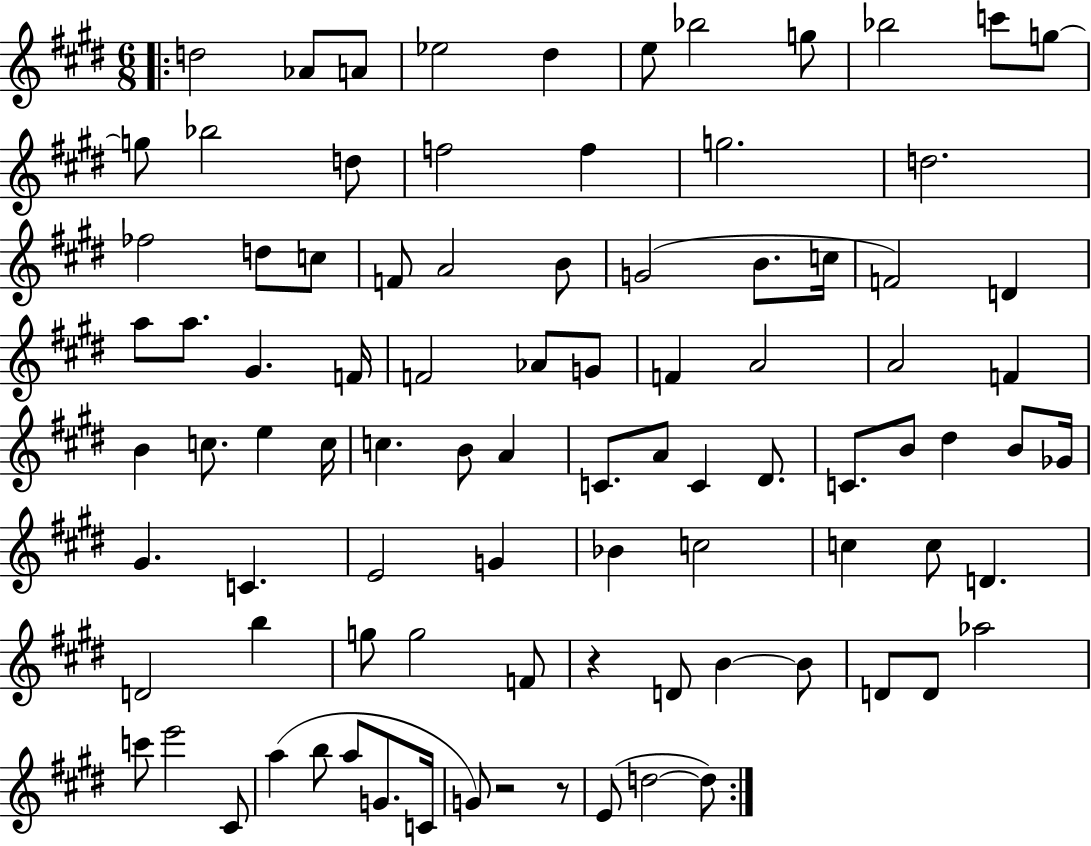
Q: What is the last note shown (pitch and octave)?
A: D5